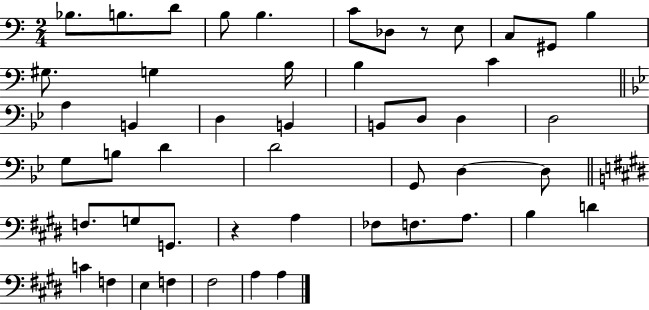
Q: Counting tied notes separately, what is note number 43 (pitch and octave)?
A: E3